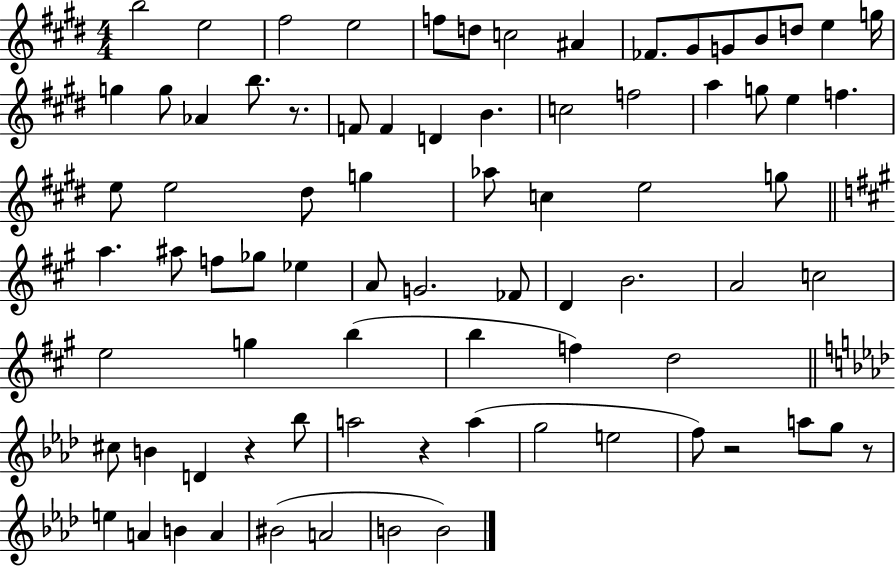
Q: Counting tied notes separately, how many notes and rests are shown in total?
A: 79